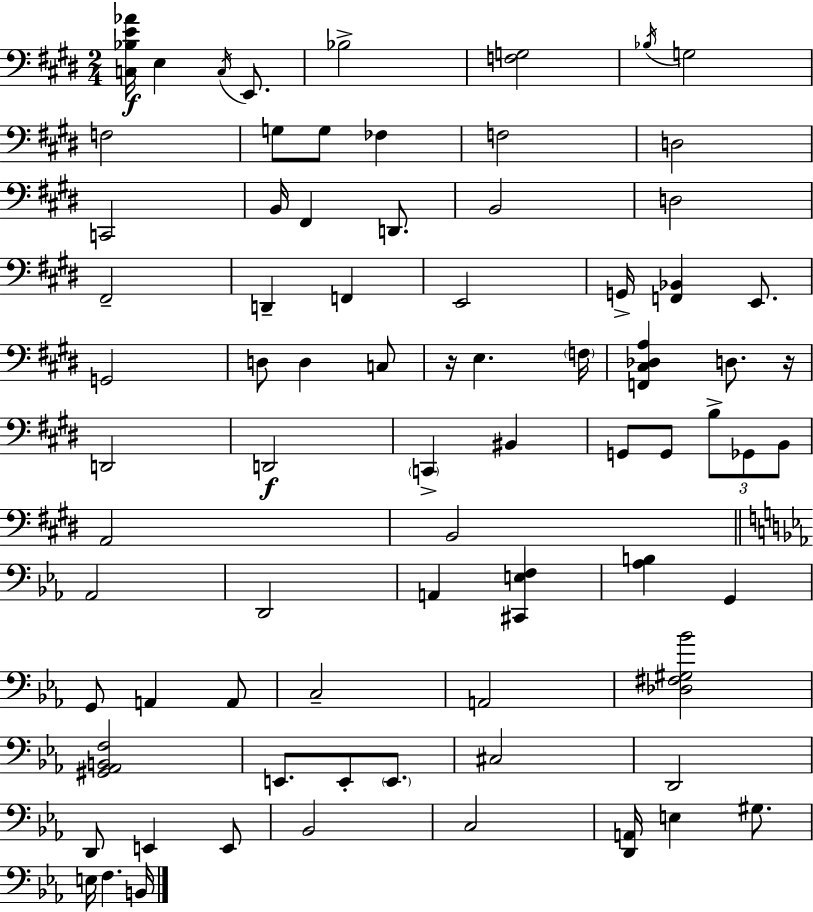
[C3,Bb3,E4,Ab4]/s E3/q {C3/s} E2/e. Bb3/h [F3,G3]/h {Bb3/s} G3/h F3/h G3/e G3/e Fb3/q F3/h D3/h C2/h B2/s F#2/q D2/e. B2/h D3/h F#2/h D2/q F2/q E2/h G2/s [F2,Bb2]/q E2/e. G2/h D3/e D3/q C3/e R/s E3/q. F3/s [F2,C#3,Db3,A3]/q D3/e. R/s D2/h D2/h C2/q B#2/q G2/e G2/e 3(B3/e Gb2/e B2/e) A2/h B2/h Ab2/h D2/h A2/q [C#2,E3,F3]/q [Ab3,B3]/q G2/q G2/e A2/q A2/e C3/h A2/h [Db3,F#3,G#3,Bb4]/h [G#2,Ab2,B2,F3]/h E2/e. E2/e E2/e. C#3/h D2/h D2/e E2/q E2/e Bb2/h C3/h [D2,A2]/s E3/q G#3/e. E3/s F3/q. B2/s